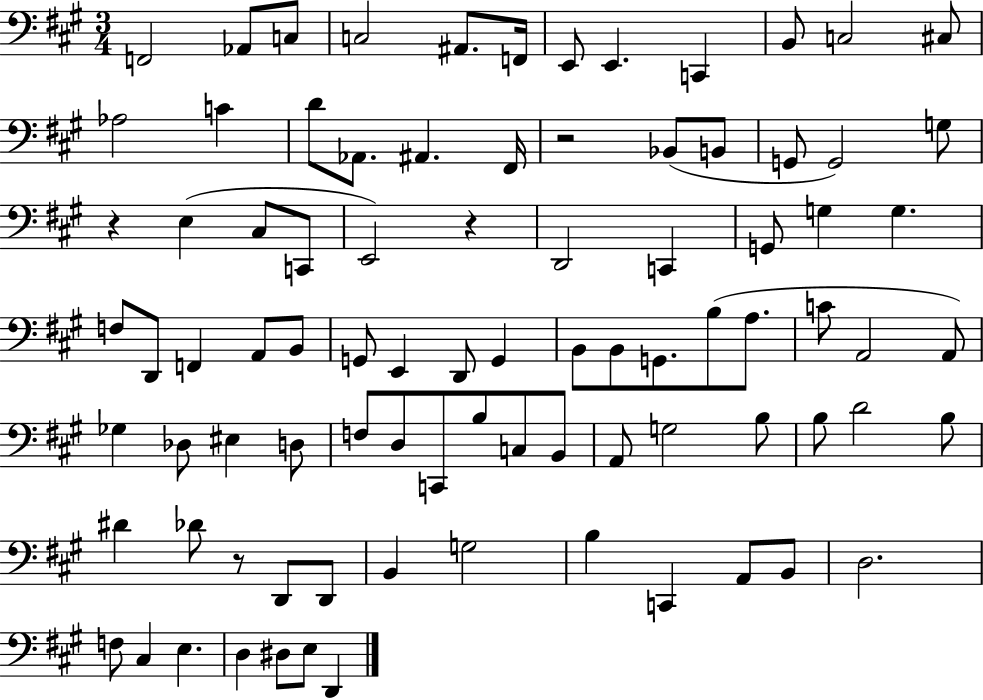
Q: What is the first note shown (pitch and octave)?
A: F2